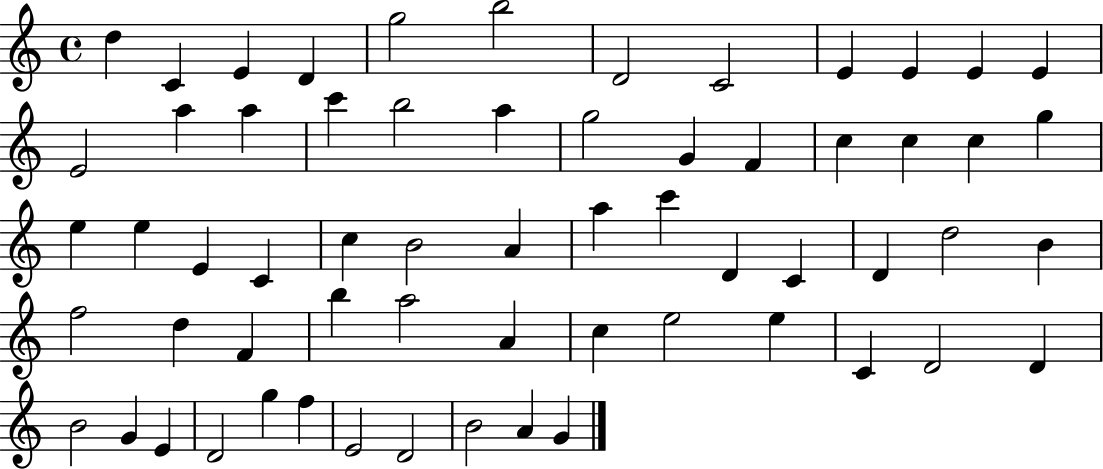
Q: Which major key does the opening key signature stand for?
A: C major